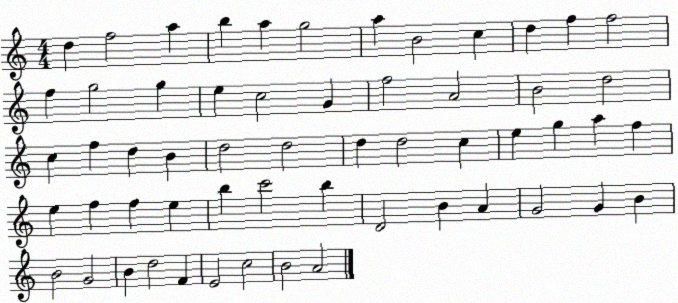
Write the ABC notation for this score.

X:1
T:
M:4/4
L:1/8
K:C
d2 f4 a2 | b2 a2 g4 | a2 B4 c2 | d2 f2 f4 |
f2 g4 g2 | e2 c4 G2 | f4 A4 | B4 d4 |
c2 f2 d2 B2 | d4 d4 | d2 d4 c2 | e2 g2 a2 f2 |
e2 f2 f2 e2 | b2 c'4 b2 | D4 B2 A2 | G4 G2 B2 |
B4 G4 | B2 d4 F2 | E4 c4 | B4 A4 |]